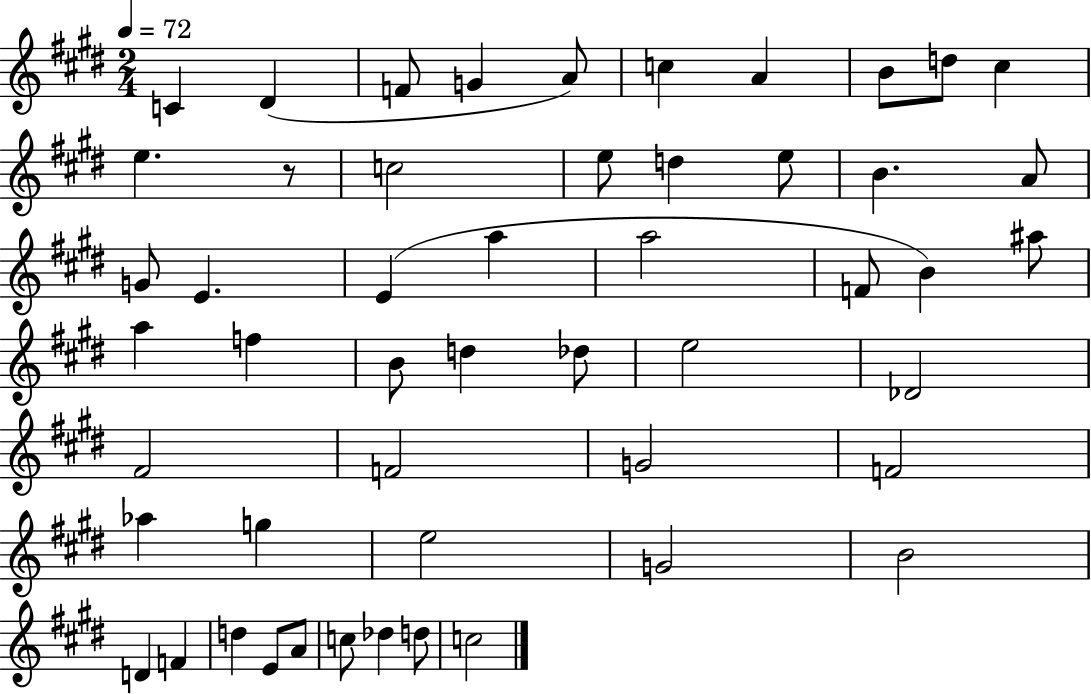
{
  \clef treble
  \numericTimeSignature
  \time 2/4
  \key e \major
  \tempo 4 = 72
  c'4 dis'4( | f'8 g'4 a'8) | c''4 a'4 | b'8 d''8 cis''4 | \break e''4. r8 | c''2 | e''8 d''4 e''8 | b'4. a'8 | \break g'8 e'4. | e'4( a''4 | a''2 | f'8 b'4) ais''8 | \break a''4 f''4 | b'8 d''4 des''8 | e''2 | des'2 | \break fis'2 | f'2 | g'2 | f'2 | \break aes''4 g''4 | e''2 | g'2 | b'2 | \break d'4 f'4 | d''4 e'8 a'8 | c''8 des''4 d''8 | c''2 | \break \bar "|."
}